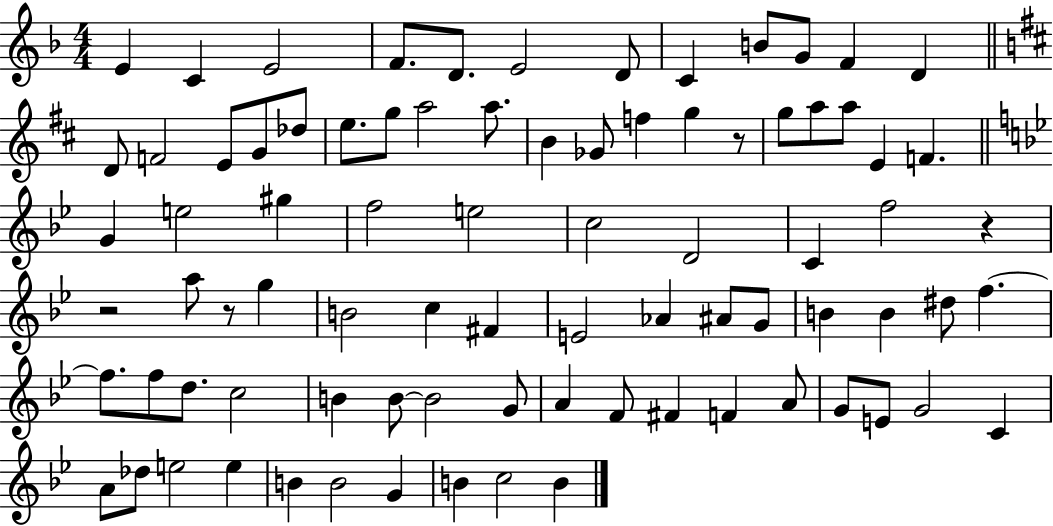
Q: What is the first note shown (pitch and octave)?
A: E4